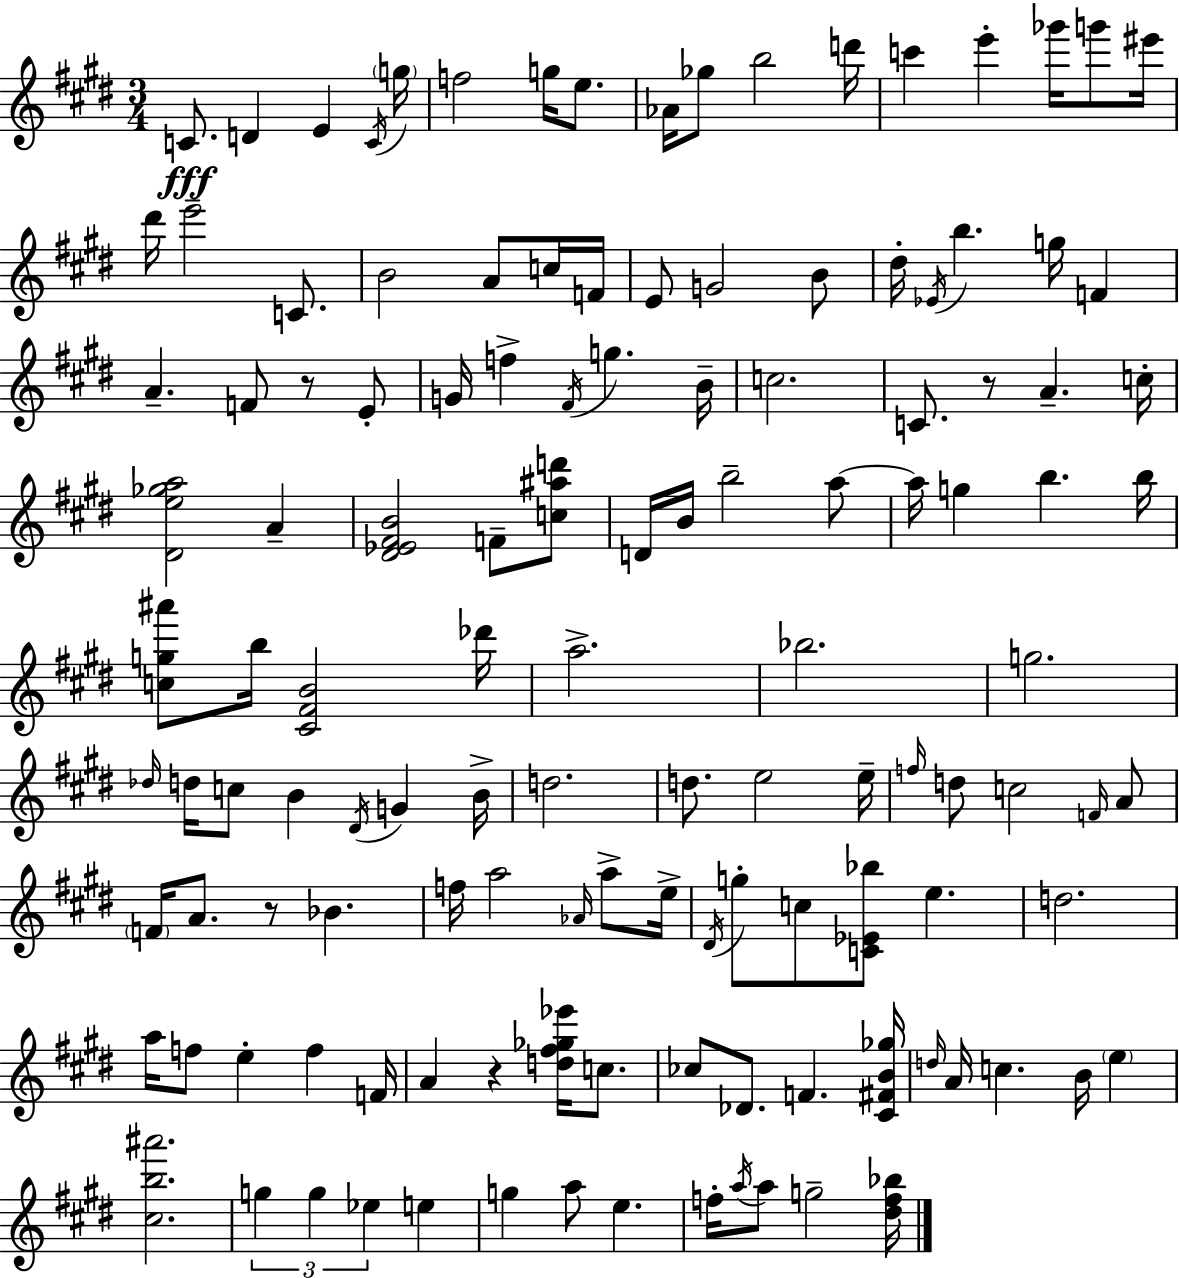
X:1
T:
M:3/4
L:1/8
K:E
!fff!=C3/2 =D2 E2 {/=C/2} =g/2 | =f4 =g/2 e3/2 | _A/2 _g b4 =d'/2 | =c'2 .e'2 _g'/2 =g' ^e'/2 |
d'/2 !tenuto!e'4 =C3/2 | B4 A =c/2 =F/2 | E =G4 B | .d/2 {/_E/2} b3 =g/2 =F2 |
!tenuto!A3 =F z .E | =G/2 !accent!=f2 {/^F/2} =g3 !tenuto!B/2 | =c6 | =C3/2 z !tenuto!A3 .=c/2 |
[De_ga]4 !tenuto!A2 | [D_EFB]4 !tenuto!=F [=c^a=d'] | =D/2 B/2 !tenuto!b4 a- | a/2 =g2 b3 b/2 |
[=c=g^a'] b/2 [^CFB]4 _d'/2 | !accent!a6 | _b6 | =g6 |
{_d/2} =d/2 =c B2 {/^D/2} =G2 !accent!B/2 | =d6 | =d3/2 e4 !tenuto!e/2 | {=f/2} =d =c4 {=F/2} A |
=F/2 A3/2 z _B3 | =f/2 a4 {_A/2} !accent!=a !accent!e/2 | {/D/2} .=g =c [=C_E_b] =e3 | =d6 |
a/2 =f .e2 =f2 =F/2 | A2 z2 [=df_g_e']/2 =c3/2 | _c _D3/2 =F3 [^C^FB_g]/2 | {=d/2} A/2 =c3 B/2 e2 |
[cb^a']6 | (3=g2 =g2 _e2 =e2 | =g2 a e3 | .=f/2 {/a/2} a !tenuto!=g4 [d=f_b]/2 |]